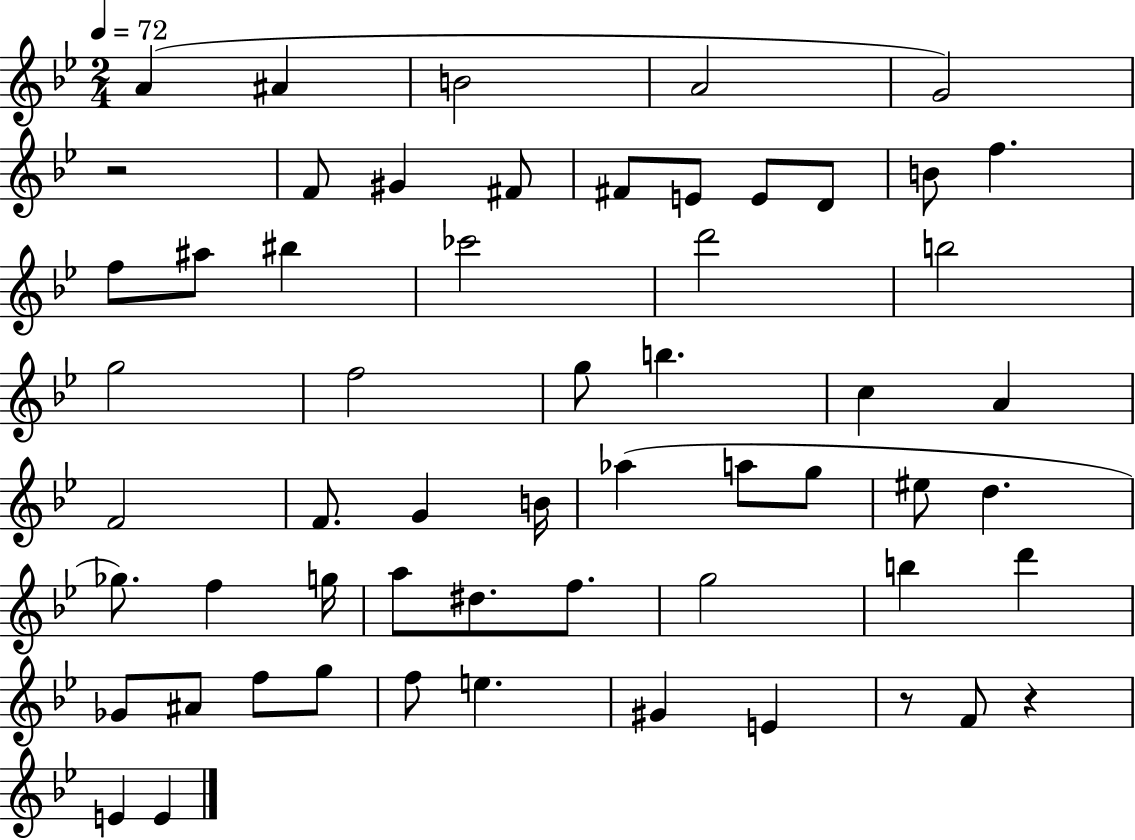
A4/q A#4/q B4/h A4/h G4/h R/h F4/e G#4/q F#4/e F#4/e E4/e E4/e D4/e B4/e F5/q. F5/e A#5/e B#5/q Cb6/h D6/h B5/h G5/h F5/h G5/e B5/q. C5/q A4/q F4/h F4/e. G4/q B4/s Ab5/q A5/e G5/e E#5/e D5/q. Gb5/e. F5/q G5/s A5/e D#5/e. F5/e. G5/h B5/q D6/q Gb4/e A#4/e F5/e G5/e F5/e E5/q. G#4/q E4/q R/e F4/e R/q E4/q E4/q